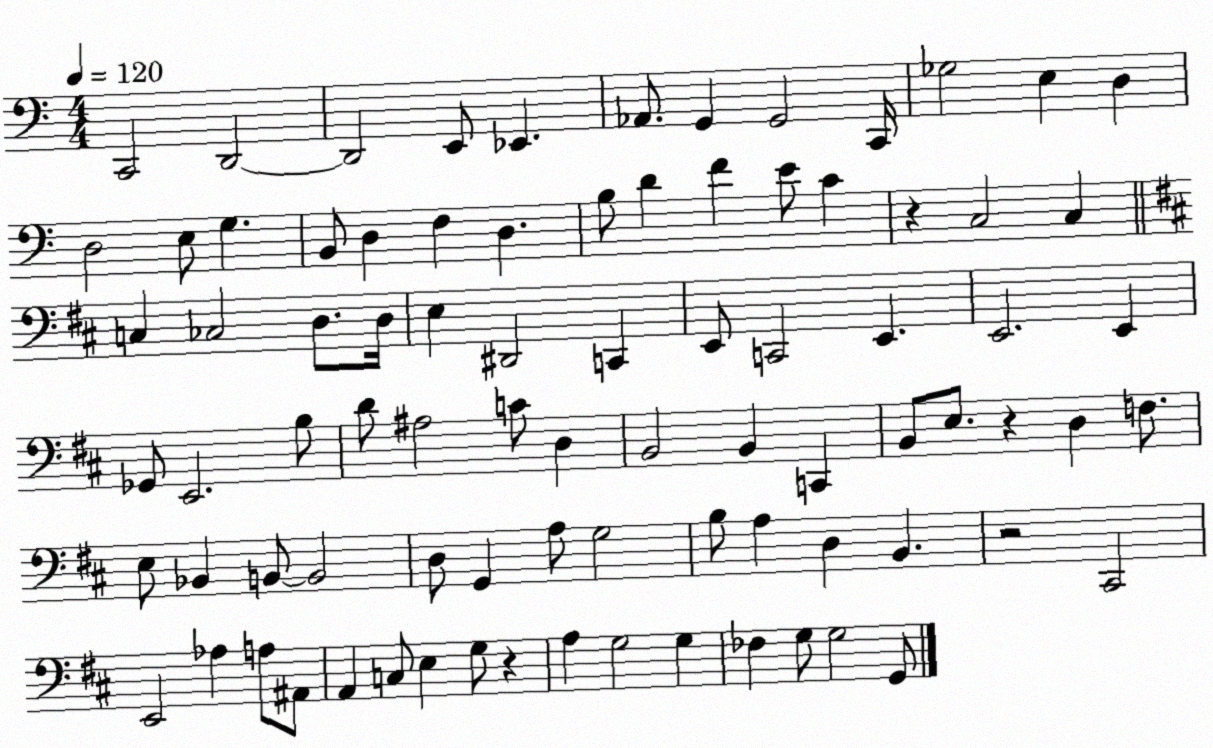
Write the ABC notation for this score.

X:1
T:
M:4/4
L:1/8
Q:1/4=120
K:C clef=bass
C,,4 D,,4- | D,,4 E,, _E,,3 | _A,,3/2 G,,2 G,,4 C,,/2 | _G,4 E,2 D,2 |
D,4 E, G,3 | B,, D,2 F,2 D,3 | B, D2 F2 E C2 | z2 C,4 C,2 ||
K:Bm clef=bass
=C,2 _C,4 D,3/2 D,/2 | E,2 ^D,,4 =C,,2 | E,, =C,,4 E,,3 | E,,6 E,,2 |
_G,, E,,6 B, | D ^A,4 =C D,2 | B,,4 B,,2 =C,,2 | B,, E,3/2 z2 D,2 =F,3/2 |
E, _B,,2 =B,,- =B,,4 | D, G,,2 A, G,4 | B, A,2 D,2 B,,3 | z4 C,,4 |
E,,4 _A,2 =A, ^A,, | A,,2 =C, E,2 G, z2 | A,2 G,4 G,2 | _F,2 G, G,4 G,, |]